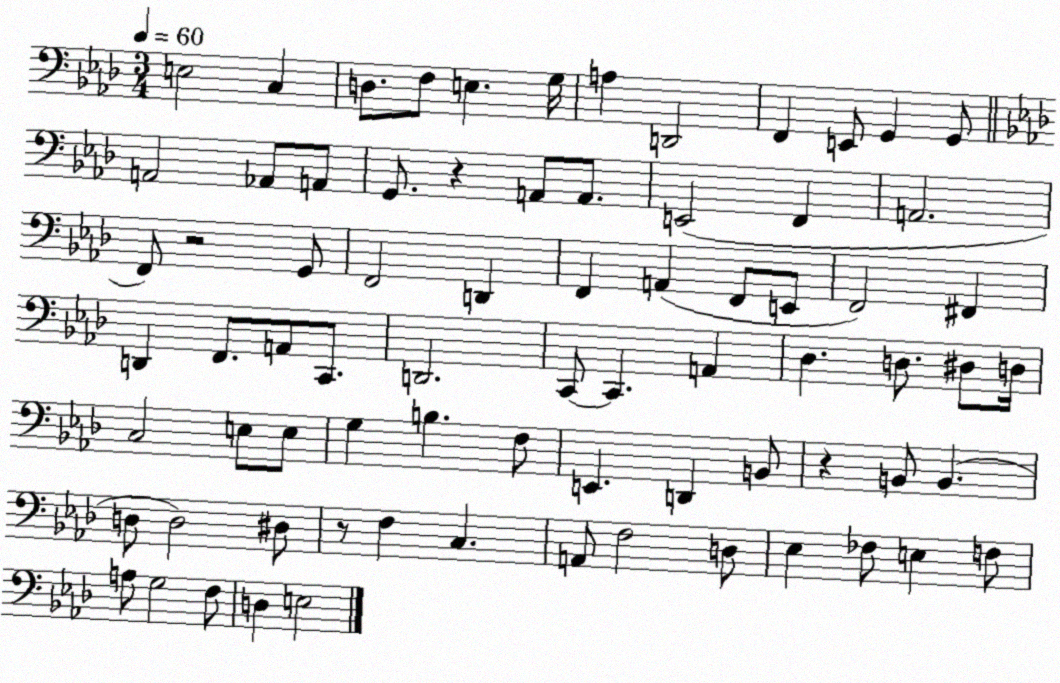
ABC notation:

X:1
T:
M:3/4
L:1/8
Q:1/4=60
K:Ab clef=bass
=E,4 C,2 | =D,3/2 F, =E,3 G,/2 | =A,2 =D,,4 | F,,2 =E,, G,,2 G,, ||
K:Fm clef=bass
=A,,4 _A,, =A,, | G,,3/2 z2 =A,, =A,,3/2 | (=E,,4 F,,2 | =A,,6 |
F,,) z4 G,, | F,,4 =D,,2 | F,,2 (=A,,2 F,, =E,, | F,,4) ^F,,2 |
=D,,2 F,,3/2 =A,, C,,3/2 | =D,,6 | C,,- C,,3 =A,,2 | D,3 =D,3/2 ^D, =D,/2 |
C,4 =E, =E, | G,2 =B,3 F, | =E,,3 =D,,2 =B,, | z2 =B,, (=B,,3 |
=D, =D,4) ^D, | z F,2 C,3 | =A,, F,4 =D, | E,2 _F, =E,2 =F, |
=A, G,4 F, | =D,2 =E,4 |]